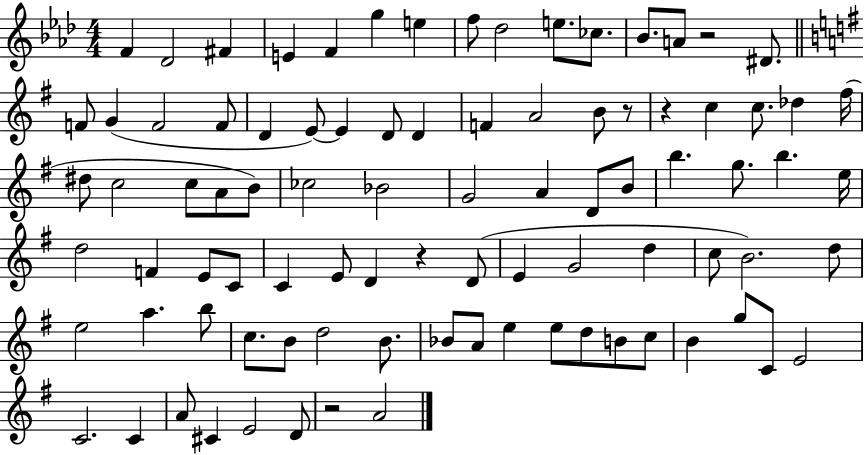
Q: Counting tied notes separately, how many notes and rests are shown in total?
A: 89